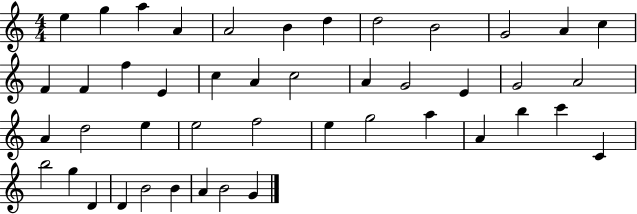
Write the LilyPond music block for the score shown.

{
  \clef treble
  \numericTimeSignature
  \time 4/4
  \key c \major
  e''4 g''4 a''4 a'4 | a'2 b'4 d''4 | d''2 b'2 | g'2 a'4 c''4 | \break f'4 f'4 f''4 e'4 | c''4 a'4 c''2 | a'4 g'2 e'4 | g'2 a'2 | \break a'4 d''2 e''4 | e''2 f''2 | e''4 g''2 a''4 | a'4 b''4 c'''4 c'4 | \break b''2 g''4 d'4 | d'4 b'2 b'4 | a'4 b'2 g'4 | \bar "|."
}